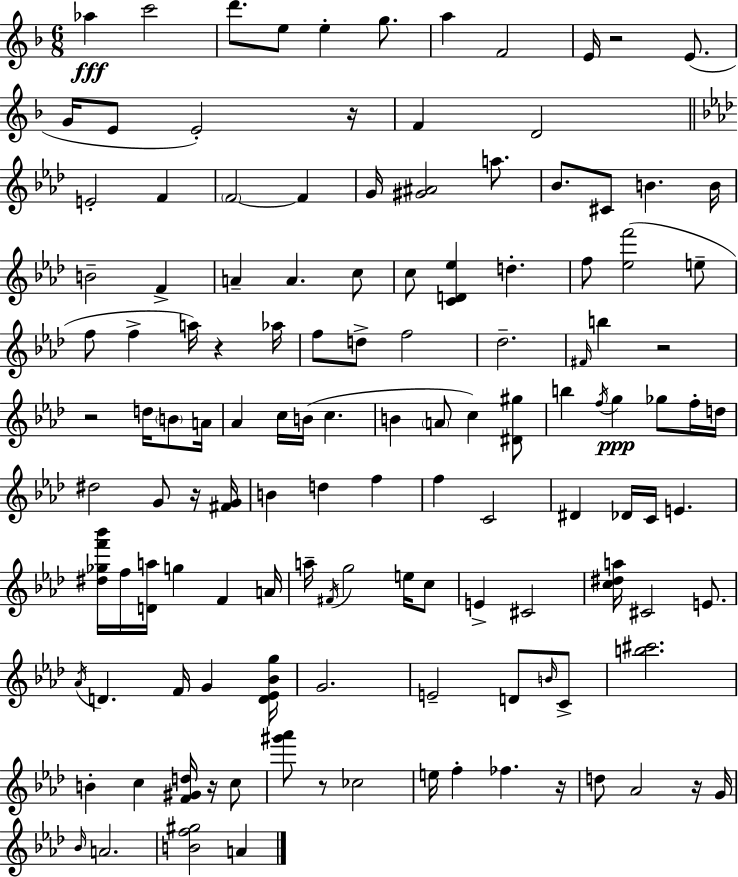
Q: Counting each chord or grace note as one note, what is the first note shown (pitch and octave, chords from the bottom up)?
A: Ab5